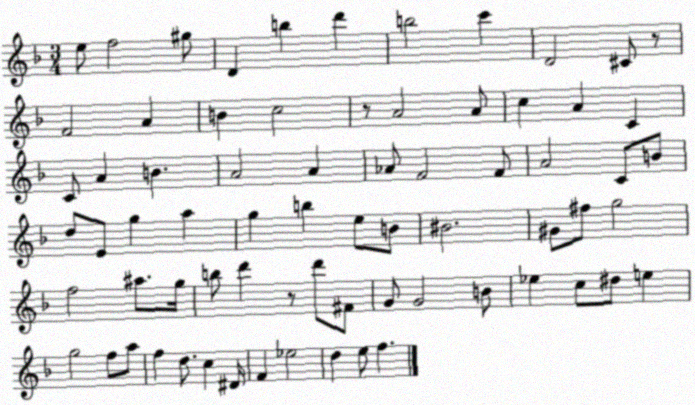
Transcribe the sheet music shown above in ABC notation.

X:1
T:
M:3/4
L:1/8
K:F
e f4 ^g | D2 =b2 d'2 | =b4 c'2 | D4 ^C z |
F4 A2 | =B2 c4 | z A4 A | c2 A2 C2 |
C A2 =B3 | A4 A2 | _A F4 F | A4 C =B |
d E g2 a2 | g2 =b2 e =B | ^B6 | ^G ^f =g4 |
f4 ^a3/2 g/2 | =b d'2 z d' ^F | G G4 =B | _e2 c ^d =e2 |
g4 f a | f2 d3/2 c2 ^D/2 | F2 _e4 | d2 e f3 |]